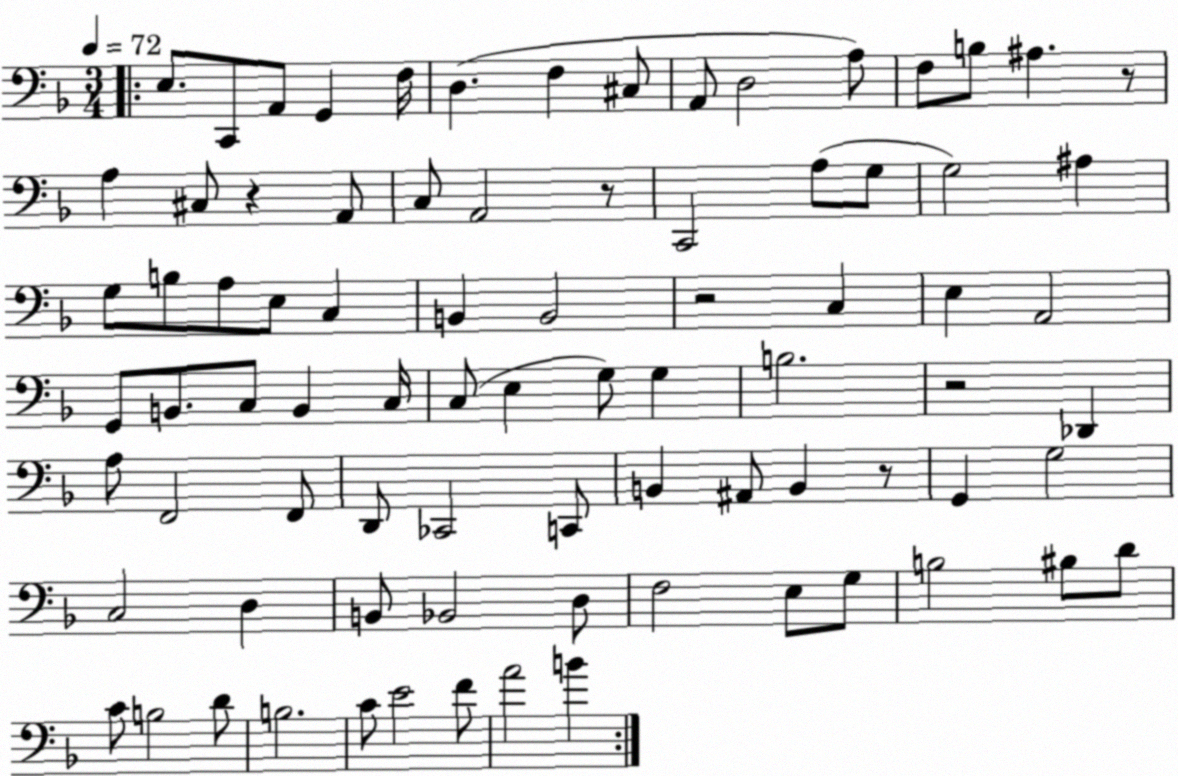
X:1
T:
M:3/4
L:1/8
Q:1/4=72
K:F clef=bass
|: E,3/2 C,, A,, G,,2 F,/2 | (D,3 F,2 ^C, | A,, D,4 A,) | F, =B, ^A,3 z |
A,2 ^C, z2 A,, | C, A,,4 z | C,,4 (A, G, | G,4) ^A,2 |
G, =B, A, E, C,2 | =B,,2 =B,,4 | z4 C,2 | E,2 A,,4 |
G,, =B,,3/2 C, =B,,2 C,/2 | (C, E,2 G,) G,2 | =B,6 | z4 _D,,2 |
A, F,,4 F,, | D,, _C,,4 =C,, | =B,,2 ^A,, =B,,2 z | G,,2 G,4 |
C,4 D,2 | =B,, _B,,4 D, | F,4 E, G, | =B,4 ^B, D |
C =B,4 D | =B,6 | C E4 F | A4 =B2 :|